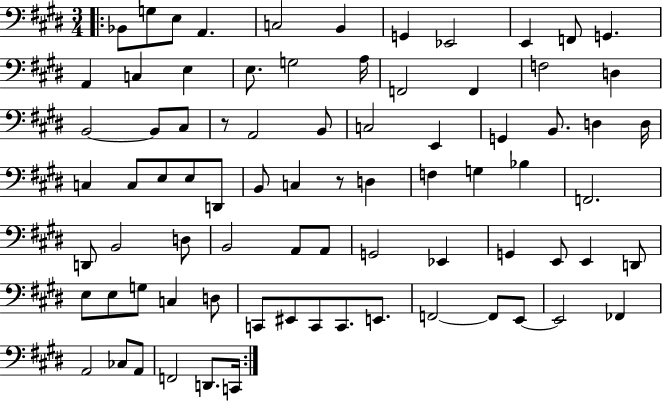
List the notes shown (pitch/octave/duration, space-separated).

Bb2/e G3/e E3/e A2/q. C3/h B2/q G2/q Eb2/h E2/q F2/e G2/q. A2/q C3/q E3/q E3/e. G3/h A3/s F2/h F2/q F3/h D3/q B2/h B2/e C#3/e R/e A2/h B2/e C3/h E2/q G2/q B2/e. D3/q D3/s C3/q C3/e E3/e E3/e D2/e B2/e C3/q R/e D3/q F3/q G3/q Bb3/q F2/h. D2/e B2/h D3/e B2/h A2/e A2/e G2/h Eb2/q G2/q E2/e E2/q D2/e E3/e E3/e G3/e C3/q D3/e C2/e E#2/e C2/e C2/e. E2/e. F2/h F2/e E2/e E2/h Fb2/q A2/h Cb3/e A2/e F2/h D2/e. C2/s